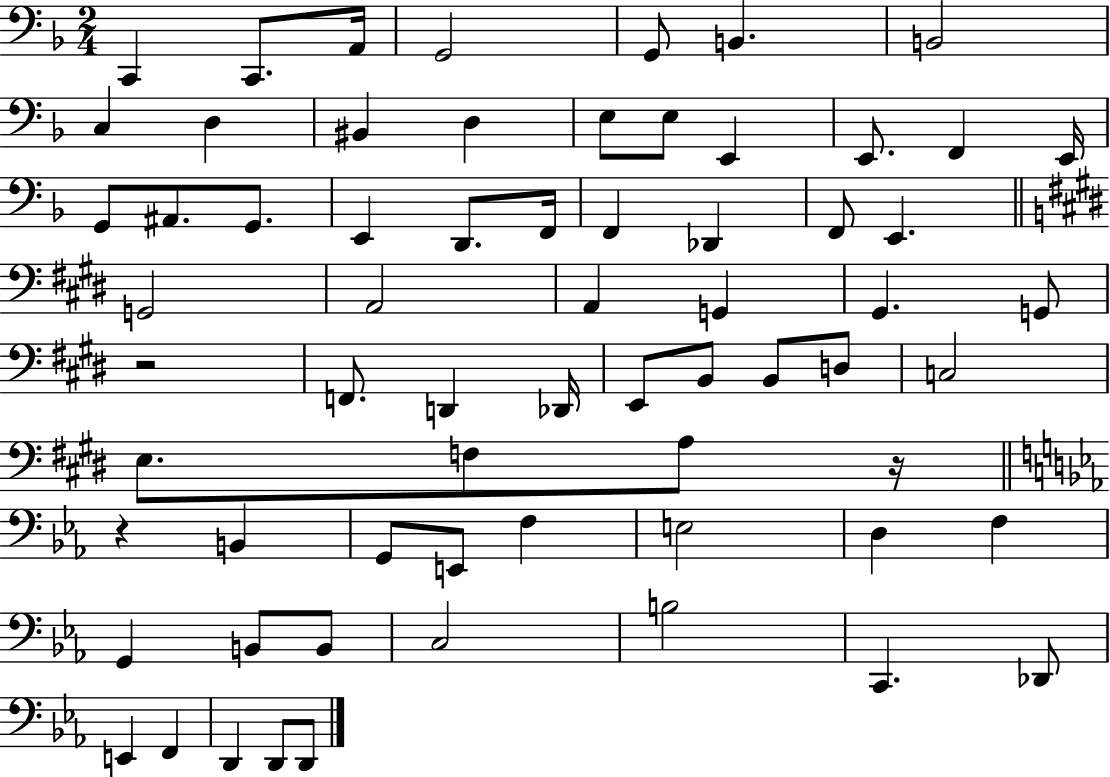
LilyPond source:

{
  \clef bass
  \numericTimeSignature
  \time 2/4
  \key f \major
  c,4 c,8. a,16 | g,2 | g,8 b,4. | b,2 | \break c4 d4 | bis,4 d4 | e8 e8 e,4 | e,8. f,4 e,16 | \break g,8 ais,8. g,8. | e,4 d,8. f,16 | f,4 des,4 | f,8 e,4. | \break \bar "||" \break \key e \major g,2 | a,2 | a,4 g,4 | gis,4. g,8 | \break r2 | f,8. d,4 des,16 | e,8 b,8 b,8 d8 | c2 | \break e8. f8 a8 r16 | \bar "||" \break \key ees \major r4 b,4 | g,8 e,8 f4 | e2 | d4 f4 | \break g,4 b,8 b,8 | c2 | b2 | c,4. des,8 | \break e,4 f,4 | d,4 d,8 d,8 | \bar "|."
}